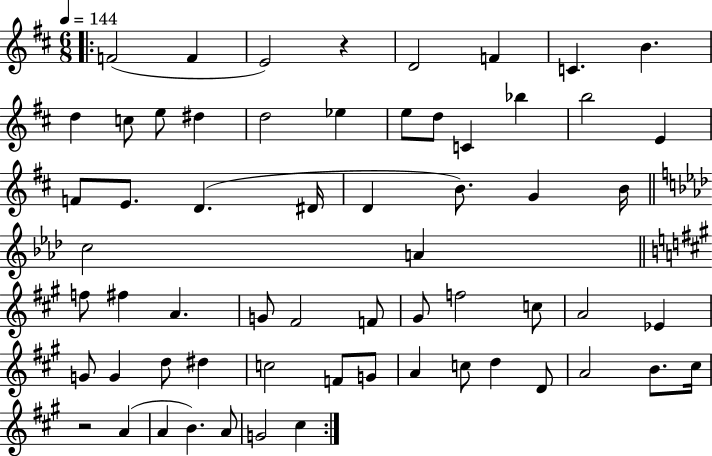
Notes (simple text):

F4/h F4/q E4/h R/q D4/h F4/q C4/q. B4/q. D5/q C5/e E5/e D#5/q D5/h Eb5/q E5/e D5/e C4/q Bb5/q B5/h E4/q F4/e E4/e. D4/q. D#4/s D4/q B4/e. G4/q B4/s C5/h A4/q F5/e F#5/q A4/q. G4/e F#4/h F4/e G#4/e F5/h C5/e A4/h Eb4/q G4/e G4/q D5/e D#5/q C5/h F4/e G4/e A4/q C5/e D5/q D4/e A4/h B4/e. C#5/s R/h A4/q A4/q B4/q. A4/e G4/h C#5/q